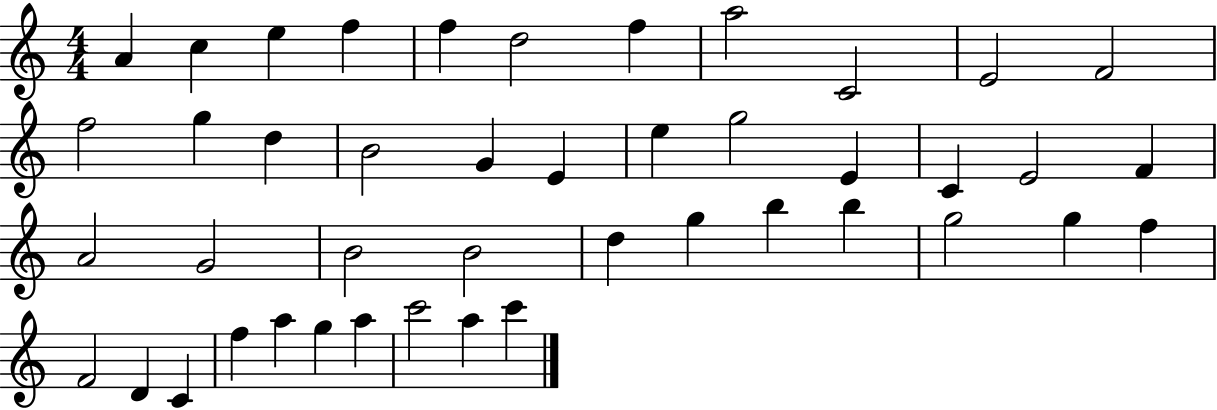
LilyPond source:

{
  \clef treble
  \numericTimeSignature
  \time 4/4
  \key c \major
  a'4 c''4 e''4 f''4 | f''4 d''2 f''4 | a''2 c'2 | e'2 f'2 | \break f''2 g''4 d''4 | b'2 g'4 e'4 | e''4 g''2 e'4 | c'4 e'2 f'4 | \break a'2 g'2 | b'2 b'2 | d''4 g''4 b''4 b''4 | g''2 g''4 f''4 | \break f'2 d'4 c'4 | f''4 a''4 g''4 a''4 | c'''2 a''4 c'''4 | \bar "|."
}